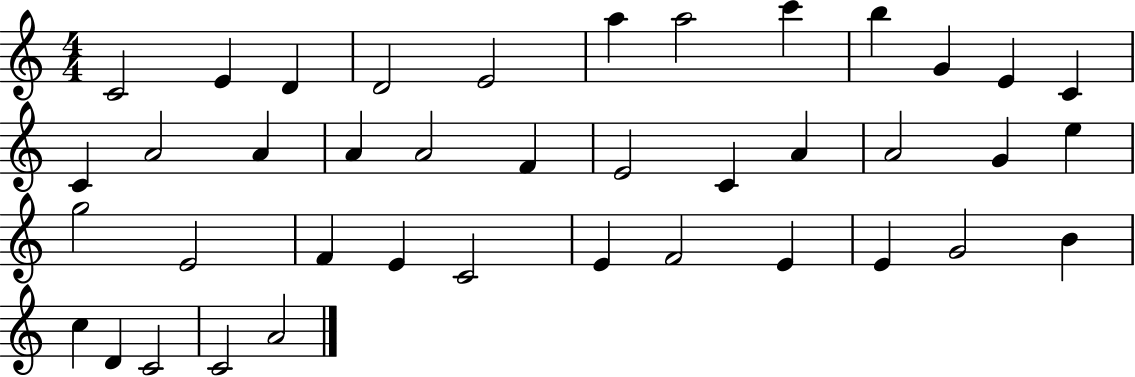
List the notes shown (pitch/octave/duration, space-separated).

C4/h E4/q D4/q D4/h E4/h A5/q A5/h C6/q B5/q G4/q E4/q C4/q C4/q A4/h A4/q A4/q A4/h F4/q E4/h C4/q A4/q A4/h G4/q E5/q G5/h E4/h F4/q E4/q C4/h E4/q F4/h E4/q E4/q G4/h B4/q C5/q D4/q C4/h C4/h A4/h